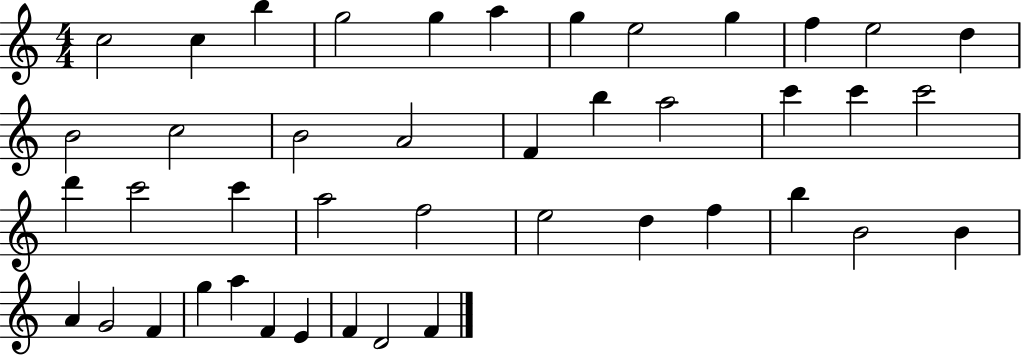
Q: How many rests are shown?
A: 0